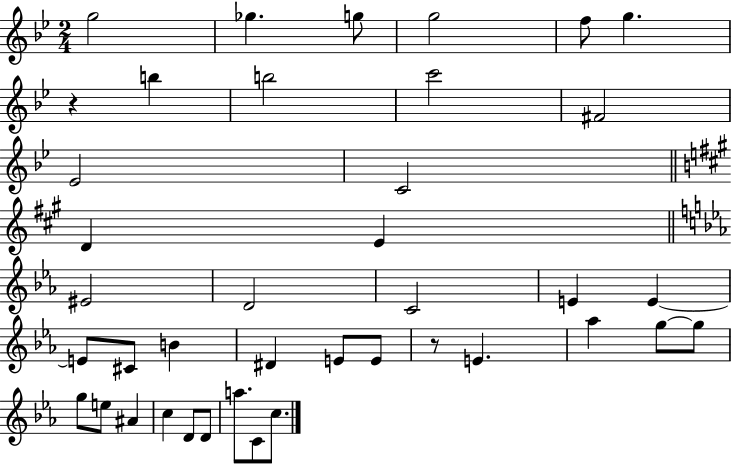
{
  \clef treble
  \numericTimeSignature
  \time 2/4
  \key bes \major
  g''2 | ges''4. g''8 | g''2 | f''8 g''4. | \break r4 b''4 | b''2 | c'''2 | fis'2 | \break ees'2 | c'2 | \bar "||" \break \key a \major d'4 e'4 | \bar "||" \break \key ees \major eis'2 | d'2 | c'2 | e'4 e'4~ | \break e'8 cis'8 b'4 | dis'4 e'8 e'8 | r8 e'4. | aes''4 g''8~ g''8 | \break g''8 e''8 ais'4 | c''4 d'8 d'8 | a''8. c'8 c''8. | \bar "|."
}